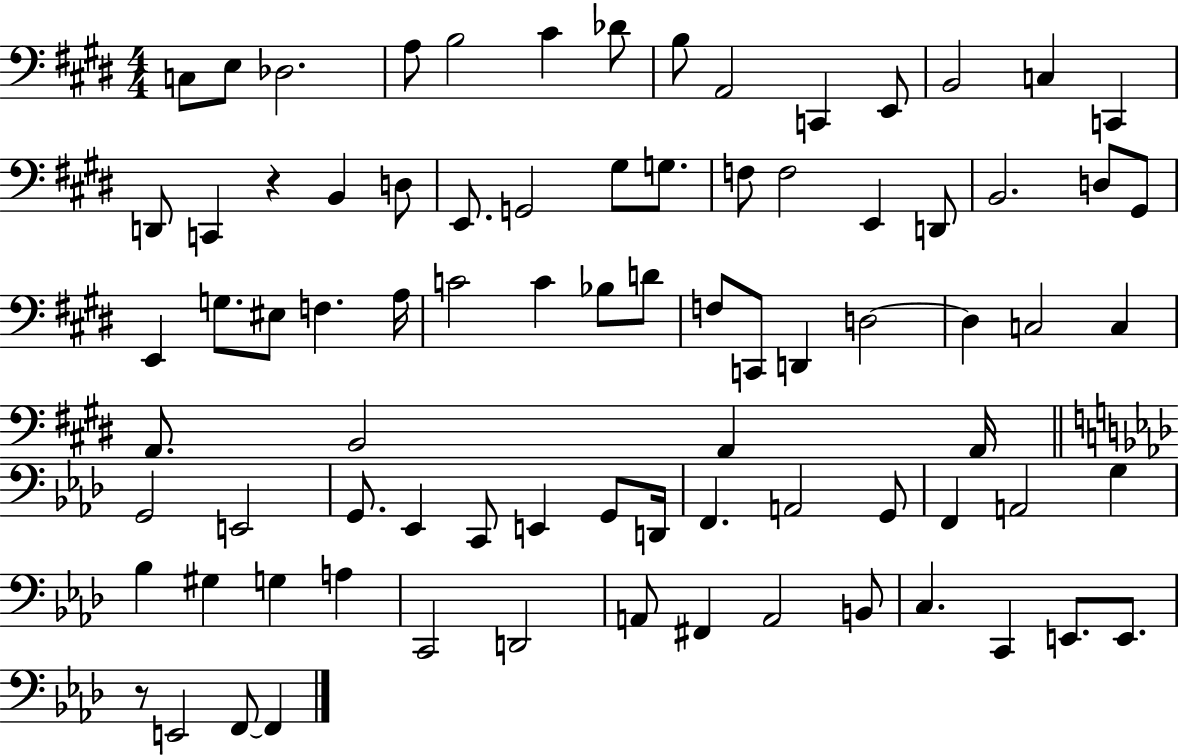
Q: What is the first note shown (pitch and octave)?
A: C3